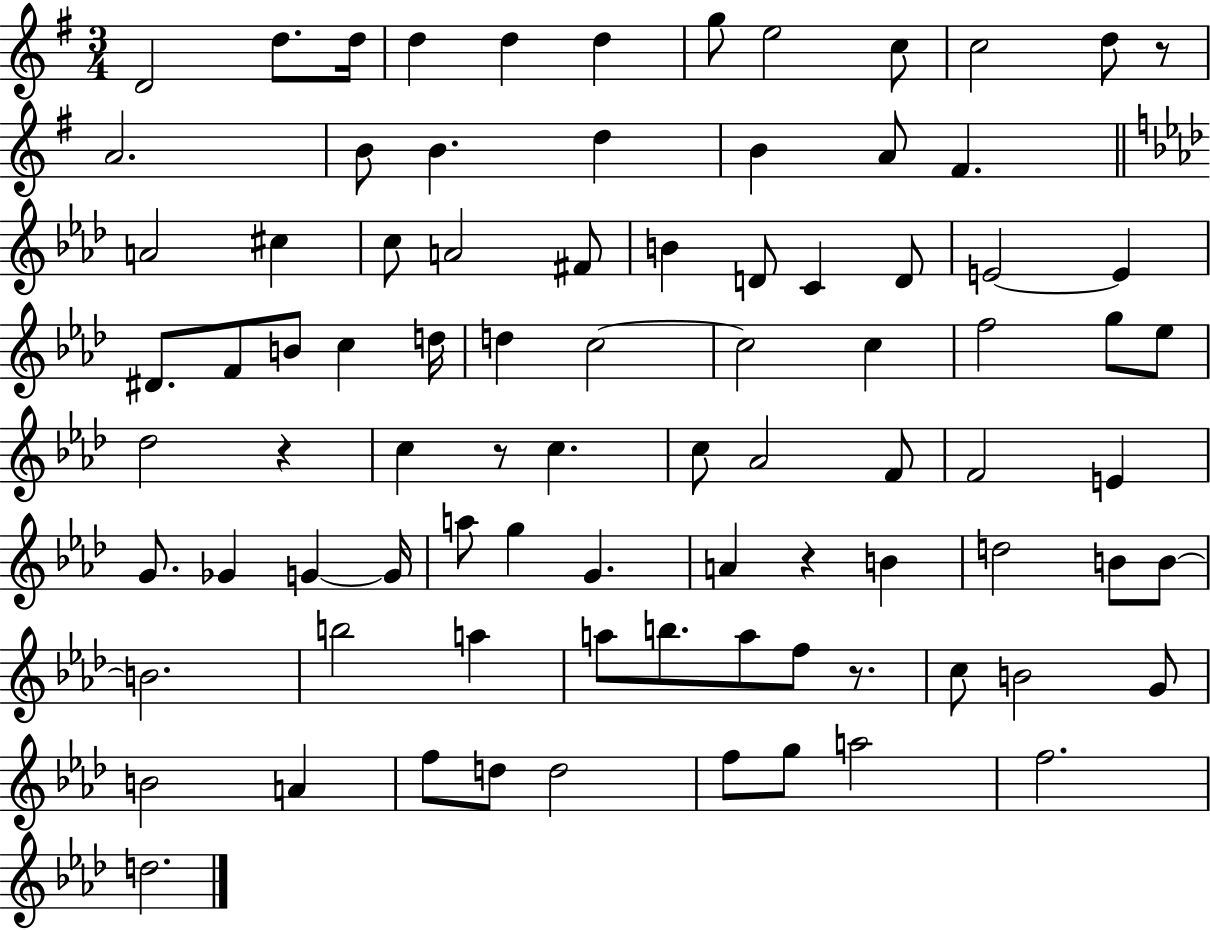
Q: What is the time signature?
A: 3/4